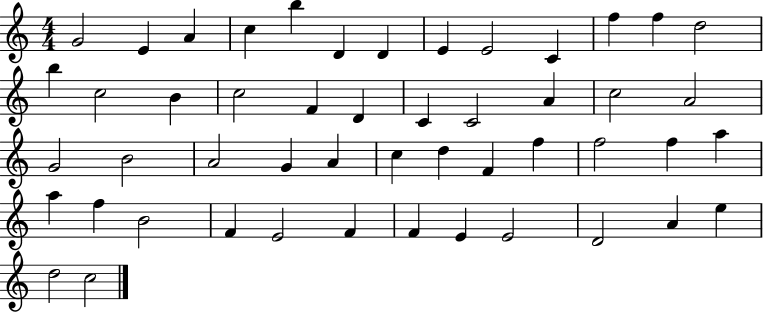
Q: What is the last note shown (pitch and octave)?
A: C5